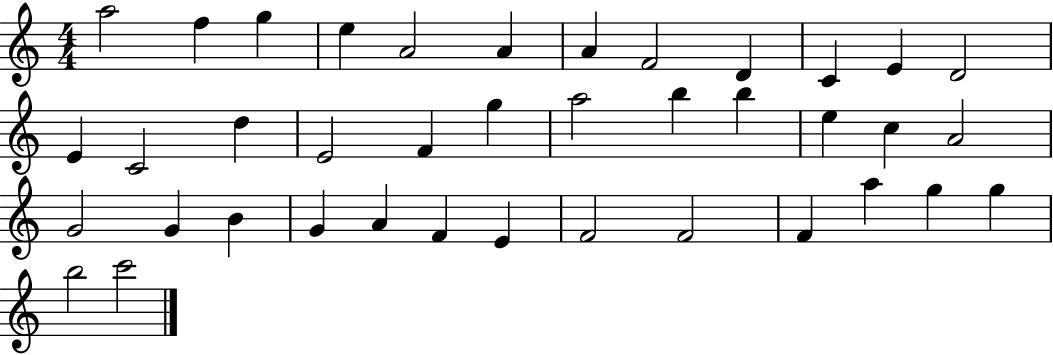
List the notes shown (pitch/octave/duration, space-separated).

A5/h F5/q G5/q E5/q A4/h A4/q A4/q F4/h D4/q C4/q E4/q D4/h E4/q C4/h D5/q E4/h F4/q G5/q A5/h B5/q B5/q E5/q C5/q A4/h G4/h G4/q B4/q G4/q A4/q F4/q E4/q F4/h F4/h F4/q A5/q G5/q G5/q B5/h C6/h